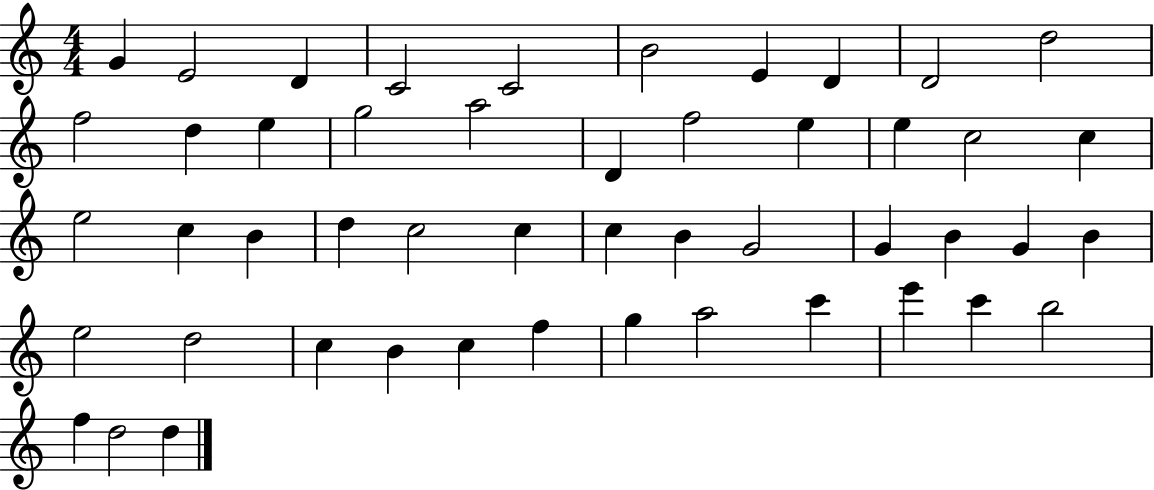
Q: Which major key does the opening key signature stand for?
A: C major